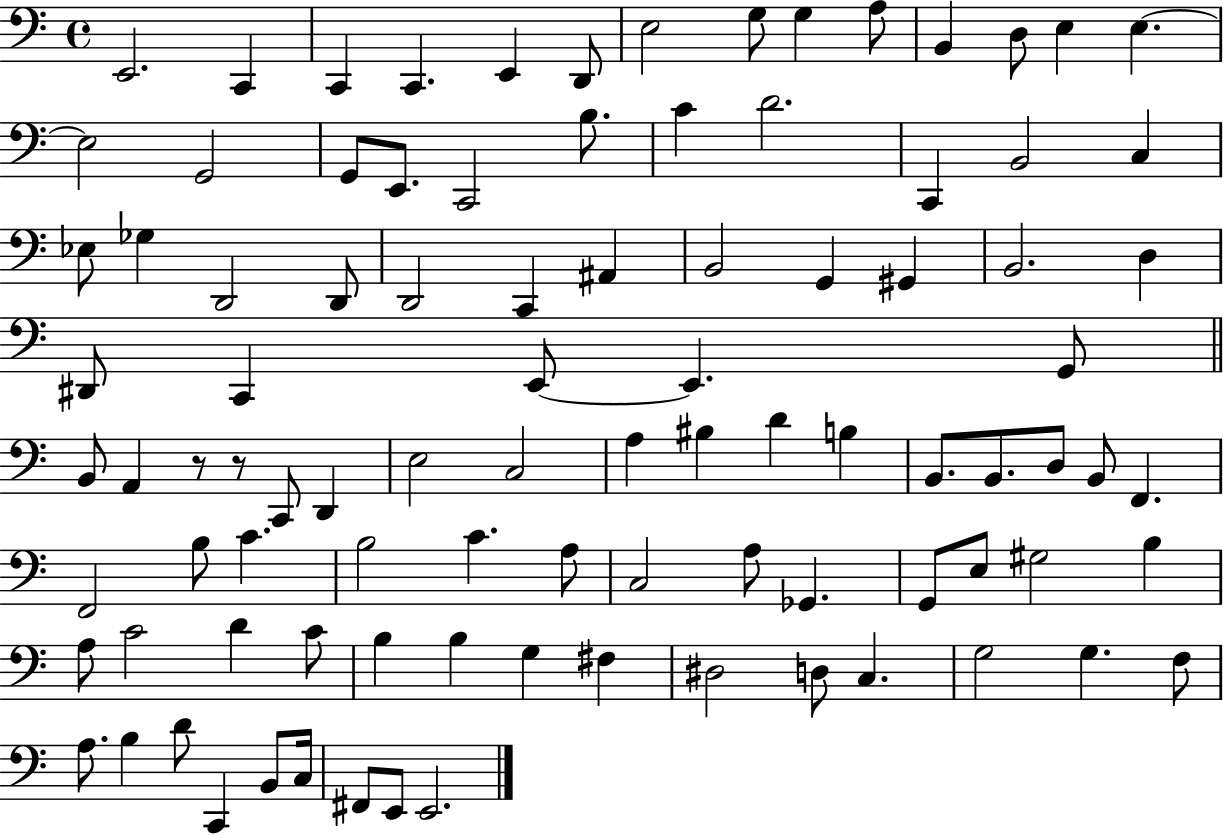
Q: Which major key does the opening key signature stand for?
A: C major